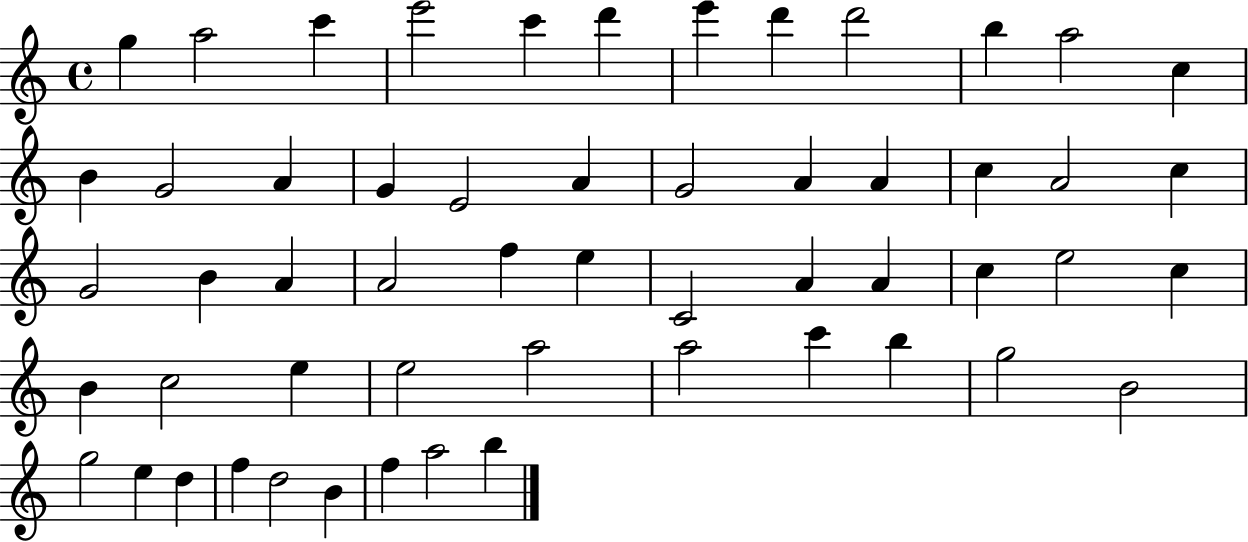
{
  \clef treble
  \time 4/4
  \defaultTimeSignature
  \key c \major
  g''4 a''2 c'''4 | e'''2 c'''4 d'''4 | e'''4 d'''4 d'''2 | b''4 a''2 c''4 | \break b'4 g'2 a'4 | g'4 e'2 a'4 | g'2 a'4 a'4 | c''4 a'2 c''4 | \break g'2 b'4 a'4 | a'2 f''4 e''4 | c'2 a'4 a'4 | c''4 e''2 c''4 | \break b'4 c''2 e''4 | e''2 a''2 | a''2 c'''4 b''4 | g''2 b'2 | \break g''2 e''4 d''4 | f''4 d''2 b'4 | f''4 a''2 b''4 | \bar "|."
}